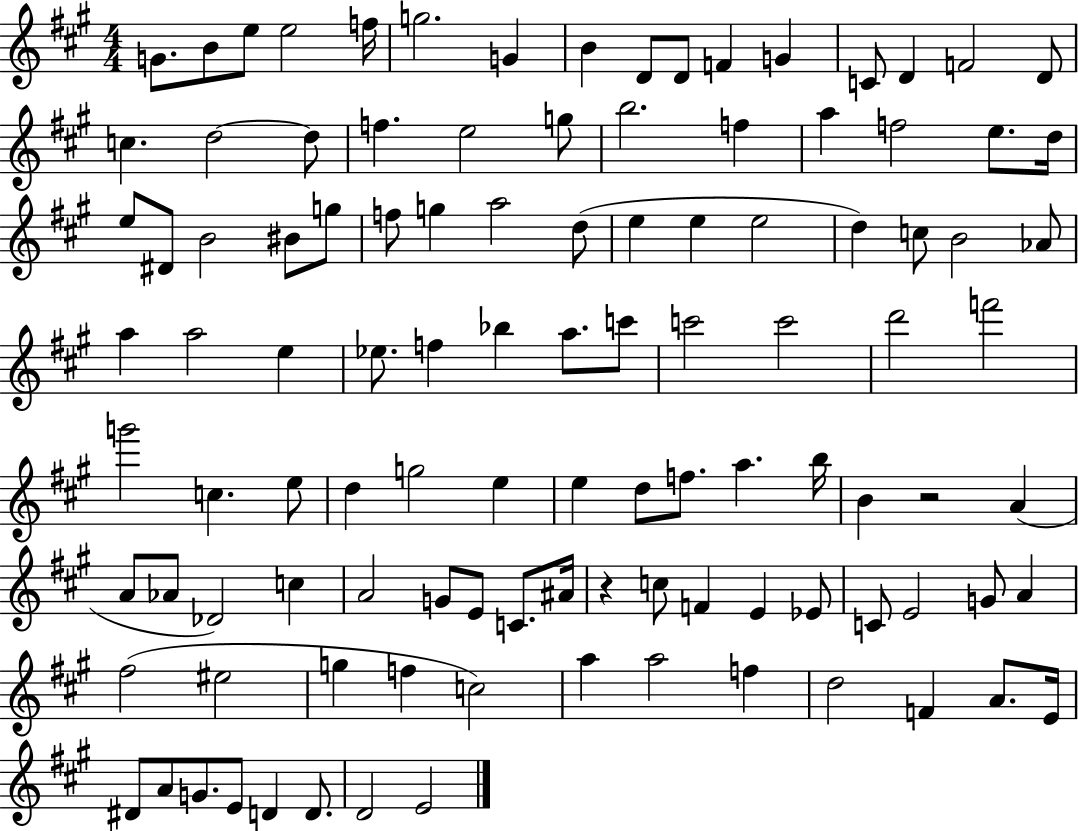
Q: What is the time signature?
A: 4/4